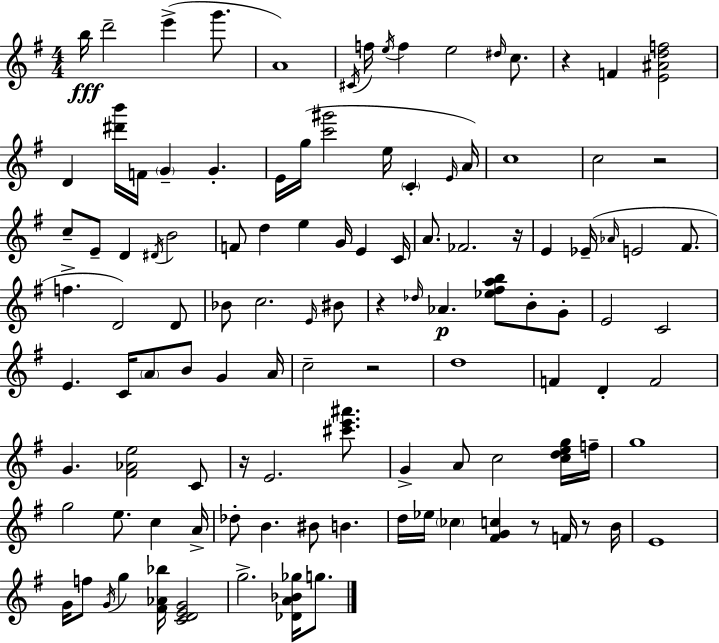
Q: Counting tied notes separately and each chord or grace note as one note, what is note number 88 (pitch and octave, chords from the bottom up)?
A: B4